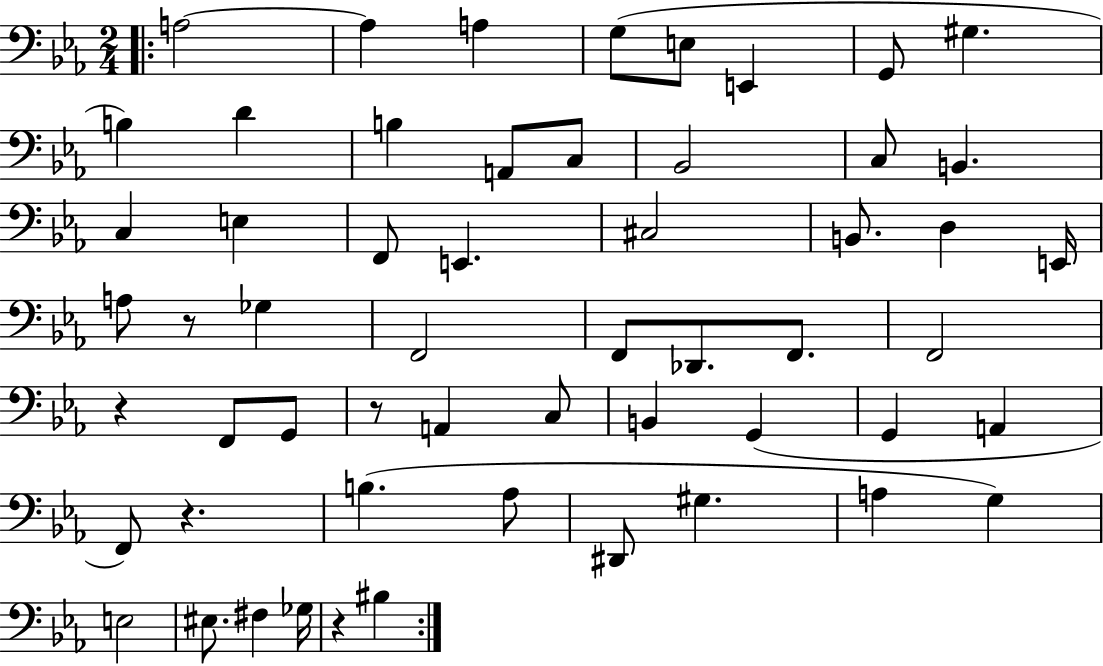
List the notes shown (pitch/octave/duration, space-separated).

A3/h A3/q A3/q G3/e E3/e E2/q G2/e G#3/q. B3/q D4/q B3/q A2/e C3/e Bb2/h C3/e B2/q. C3/q E3/q F2/e E2/q. C#3/h B2/e. D3/q E2/s A3/e R/e Gb3/q F2/h F2/e Db2/e. F2/e. F2/h R/q F2/e G2/e R/e A2/q C3/e B2/q G2/q G2/q A2/q F2/e R/q. B3/q. Ab3/e D#2/e G#3/q. A3/q G3/q E3/h E#3/e. F#3/q Gb3/s R/q B#3/q